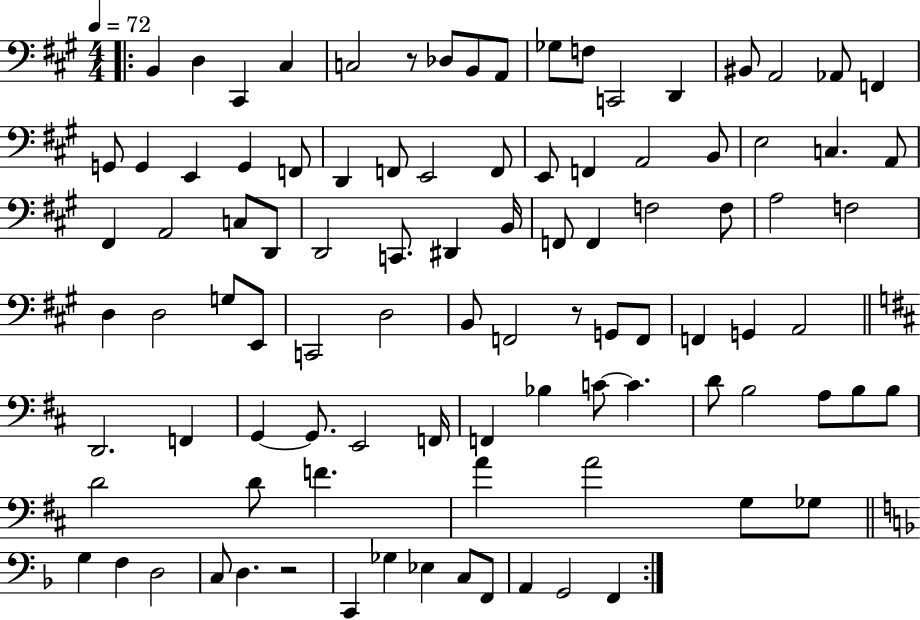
{
  \clef bass
  \numericTimeSignature
  \time 4/4
  \key a \major
  \tempo 4 = 72
  \repeat volta 2 { \bar ".|:" b,4 d4 cis,4 cis4 | c2 r8 des8 b,8 a,8 | ges8 f8 c,2 d,4 | bis,8 a,2 aes,8 f,4 | \break g,8 g,4 e,4 g,4 f,8 | d,4 f,8 e,2 f,8 | e,8 f,4 a,2 b,8 | e2 c4. a,8 | \break fis,4 a,2 c8 d,8 | d,2 c,8. dis,4 b,16 | f,8 f,4 f2 f8 | a2 f2 | \break d4 d2 g8 e,8 | c,2 d2 | b,8 f,2 r8 g,8 f,8 | f,4 g,4 a,2 | \break \bar "||" \break \key d \major d,2. f,4 | g,4~ g,8. e,2 f,16 | f,4 bes4 c'8~ c'4. | d'8 b2 a8 b8 b8 | \break d'2 d'8 f'4. | a'4 a'2 g8 ges8 | \bar "||" \break \key f \major g4 f4 d2 | c8 d4. r2 | c,4 ges4 ees4 c8 f,8 | a,4 g,2 f,4 | \break }
}